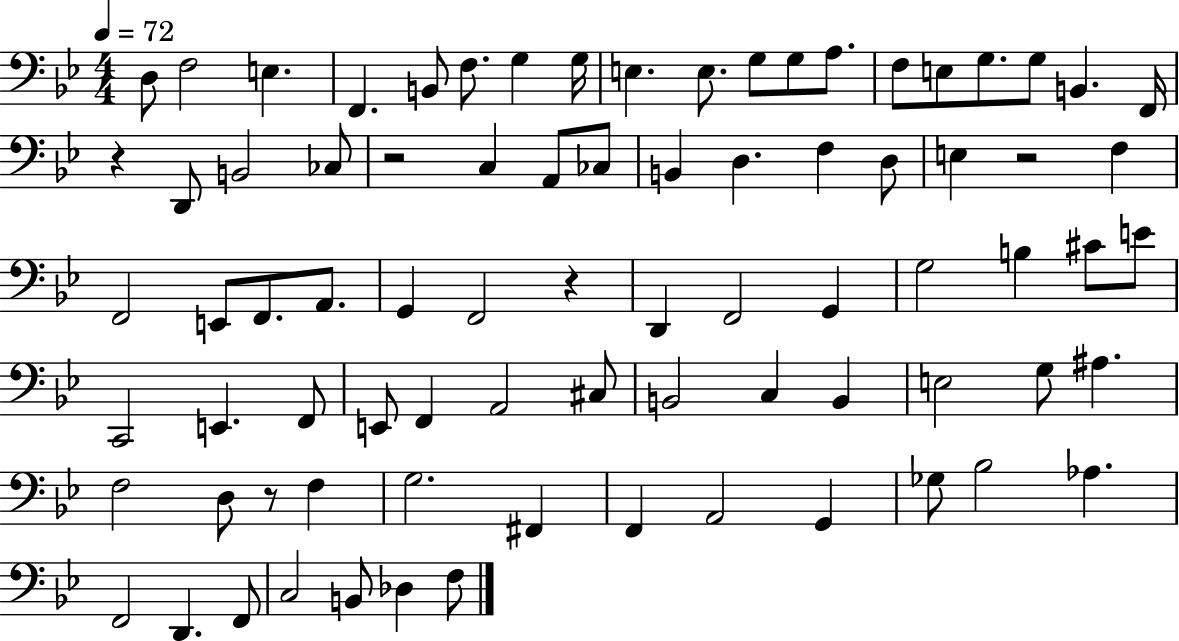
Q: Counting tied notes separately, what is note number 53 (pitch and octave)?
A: C3